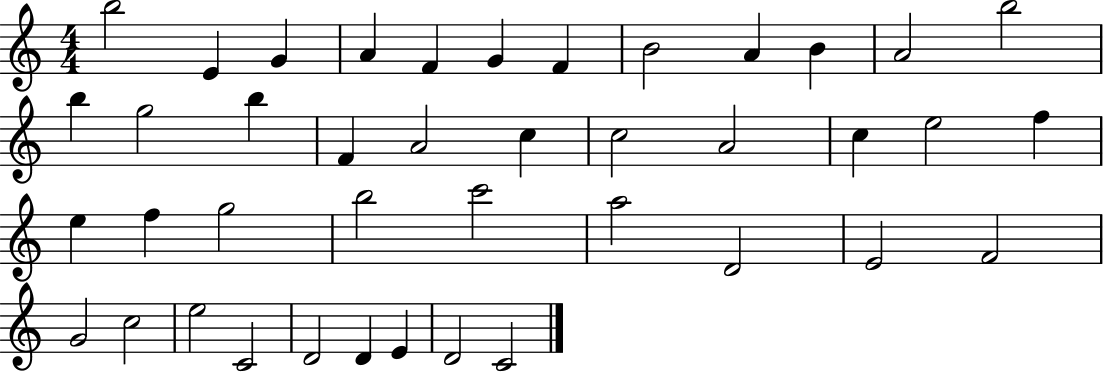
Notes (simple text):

B5/h E4/q G4/q A4/q F4/q G4/q F4/q B4/h A4/q B4/q A4/h B5/h B5/q G5/h B5/q F4/q A4/h C5/q C5/h A4/h C5/q E5/h F5/q E5/q F5/q G5/h B5/h C6/h A5/h D4/h E4/h F4/h G4/h C5/h E5/h C4/h D4/h D4/q E4/q D4/h C4/h